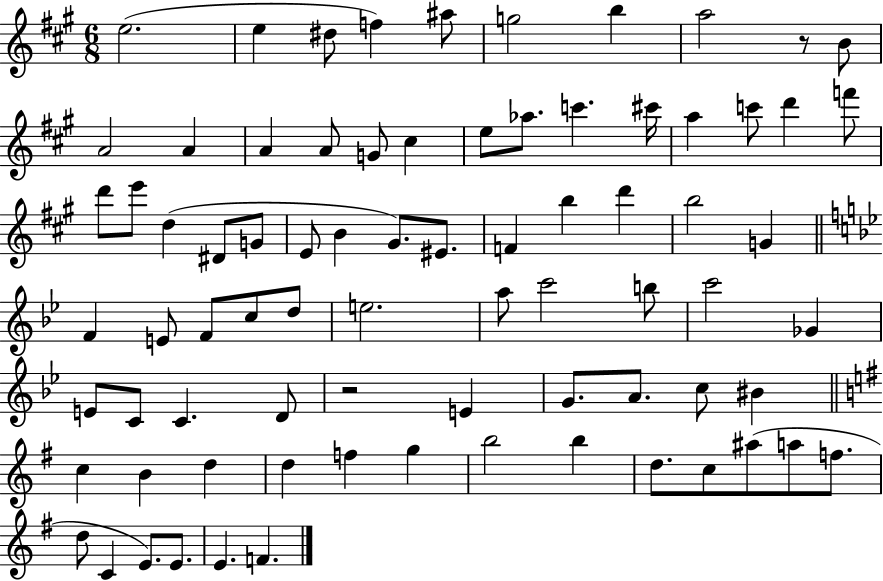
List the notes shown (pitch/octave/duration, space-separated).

E5/h. E5/q D#5/e F5/q A#5/e G5/h B5/q A5/h R/e B4/e A4/h A4/q A4/q A4/e G4/e C#5/q E5/e Ab5/e. C6/q. C#6/s A5/q C6/e D6/q F6/e D6/e E6/e D5/q D#4/e G4/e E4/e B4/q G#4/e. E#4/e. F4/q B5/q D6/q B5/h G4/q F4/q E4/e F4/e C5/e D5/e E5/h. A5/e C6/h B5/e C6/h Gb4/q E4/e C4/e C4/q. D4/e R/h E4/q G4/e. A4/e. C5/e B#4/q C5/q B4/q D5/q D5/q F5/q G5/q B5/h B5/q D5/e. C5/e A#5/e A5/e F5/e. D5/e C4/q E4/e. E4/e. E4/q. F4/q.